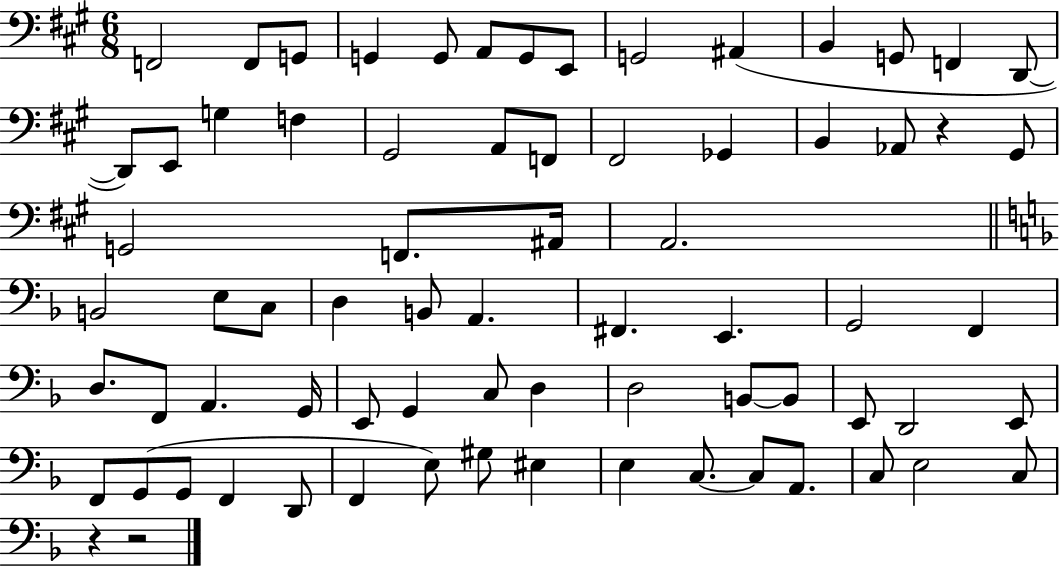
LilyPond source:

{
  \clef bass
  \numericTimeSignature
  \time 6/8
  \key a \major
  f,2 f,8 g,8 | g,4 g,8 a,8 g,8 e,8 | g,2 ais,4( | b,4 g,8 f,4 d,8~ | \break d,8) e,8 g4 f4 | gis,2 a,8 f,8 | fis,2 ges,4 | b,4 aes,8 r4 gis,8 | \break g,2 f,8. ais,16 | a,2. | \bar "||" \break \key d \minor b,2 e8 c8 | d4 b,8 a,4. | fis,4. e,4. | g,2 f,4 | \break d8. f,8 a,4. g,16 | e,8 g,4 c8 d4 | d2 b,8~ b,8 | e,8 d,2 e,8 | \break f,8 g,8( g,8 f,4 d,8 | f,4 e8) gis8 eis4 | e4 c8.~ c8 a,8. | c8 e2 c8 | \break r4 r2 | \bar "|."
}